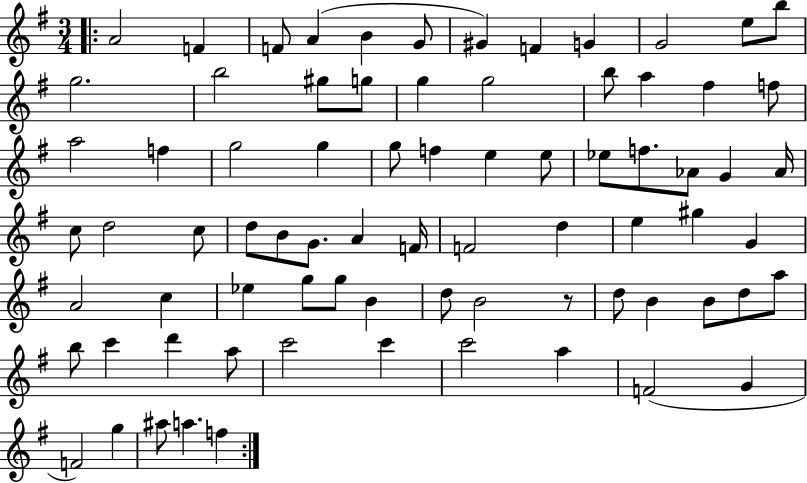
A4/h F4/q F4/e A4/q B4/q G4/e G#4/q F4/q G4/q G4/h E5/e B5/e G5/h. B5/h G#5/e G5/e G5/q G5/h B5/e A5/q F#5/q F5/e A5/h F5/q G5/h G5/q G5/e F5/q E5/q E5/e Eb5/e F5/e. Ab4/e G4/q Ab4/s C5/e D5/h C5/e D5/e B4/e G4/e. A4/q F4/s F4/h D5/q E5/q G#5/q G4/q A4/h C5/q Eb5/q G5/e G5/e B4/q D5/e B4/h R/e D5/e B4/q B4/e D5/e A5/e B5/e C6/q D6/q A5/e C6/h C6/q C6/h A5/q F4/h G4/q F4/h G5/q A#5/e A5/q. F5/q